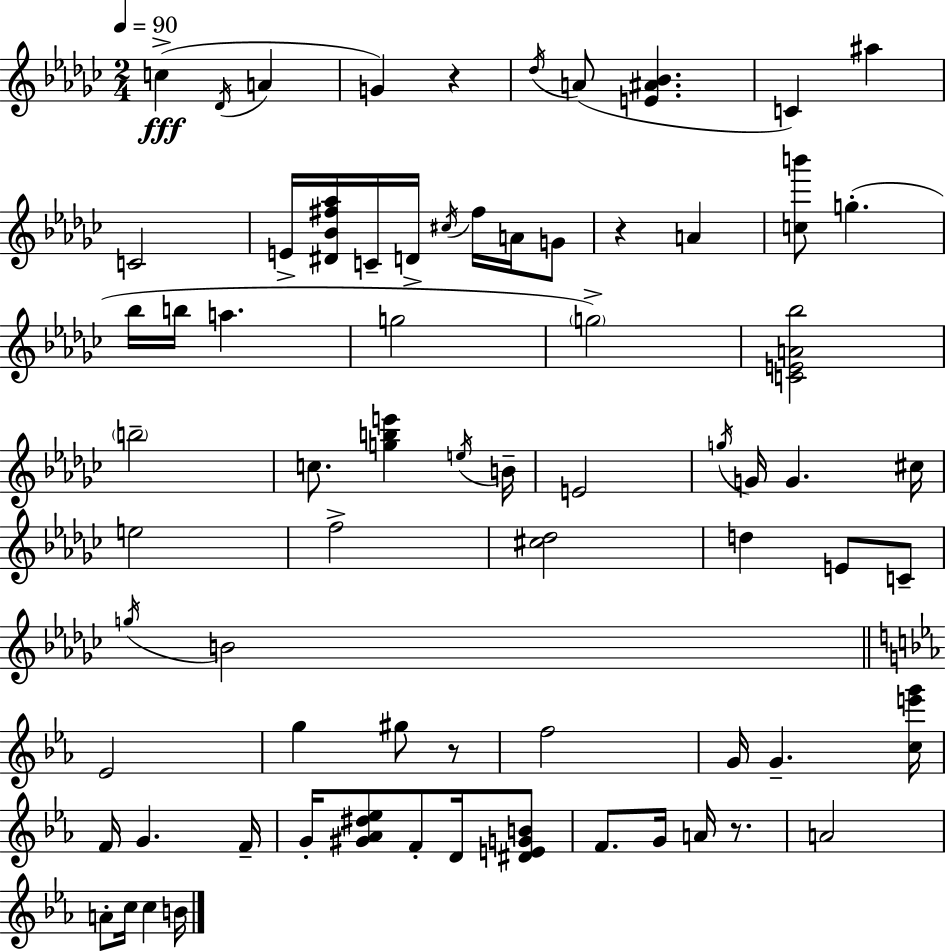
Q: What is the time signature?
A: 2/4